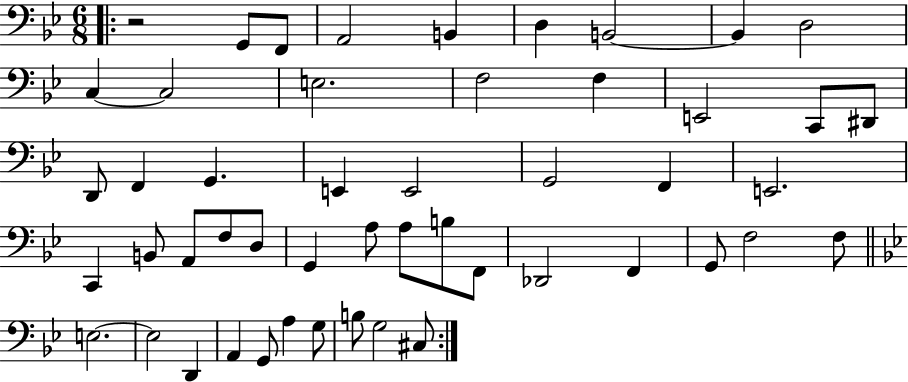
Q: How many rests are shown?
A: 1